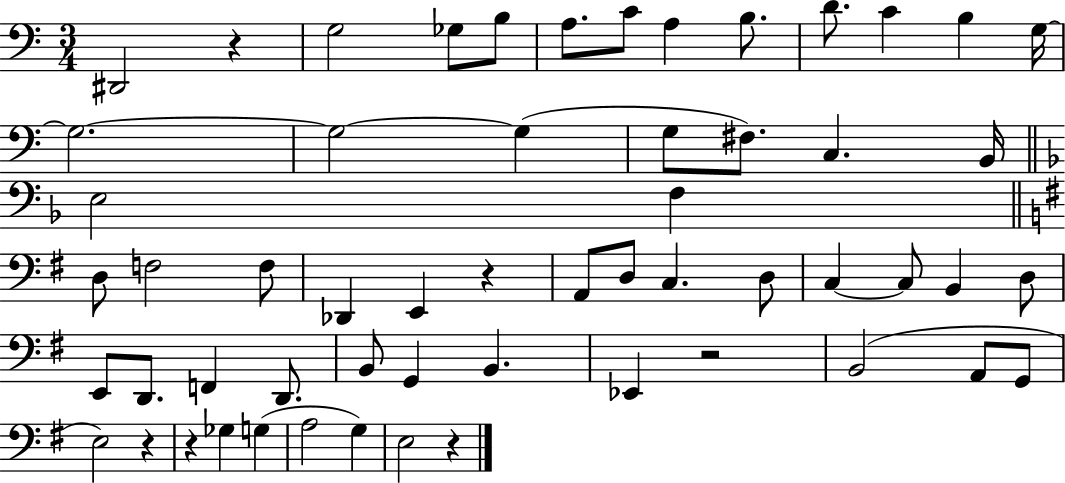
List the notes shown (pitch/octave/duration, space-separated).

D#2/h R/q G3/h Gb3/e B3/e A3/e. C4/e A3/q B3/e. D4/e. C4/q B3/q G3/s G3/h. G3/h G3/q G3/e F#3/e. C3/q. B2/s E3/h F3/q D3/e F3/h F3/e Db2/q E2/q R/q A2/e D3/e C3/q. D3/e C3/q C3/e B2/q D3/e E2/e D2/e. F2/q D2/e. B2/e G2/q B2/q. Eb2/q R/h B2/h A2/e G2/e E3/h R/q R/q Gb3/q G3/q A3/h G3/q E3/h R/q